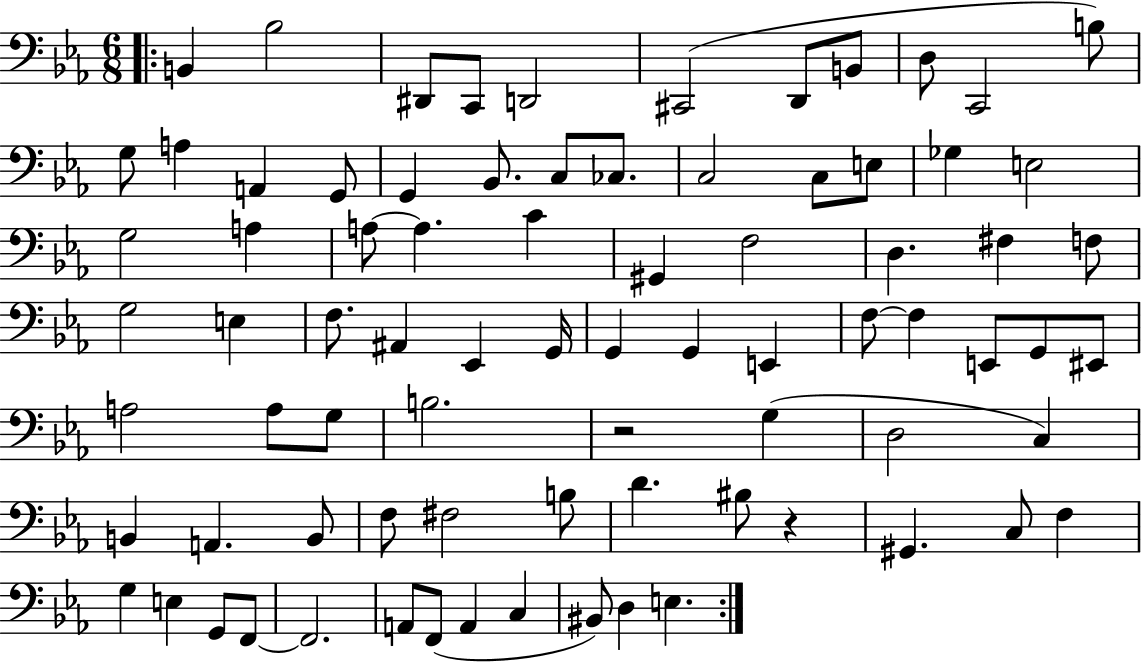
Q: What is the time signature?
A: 6/8